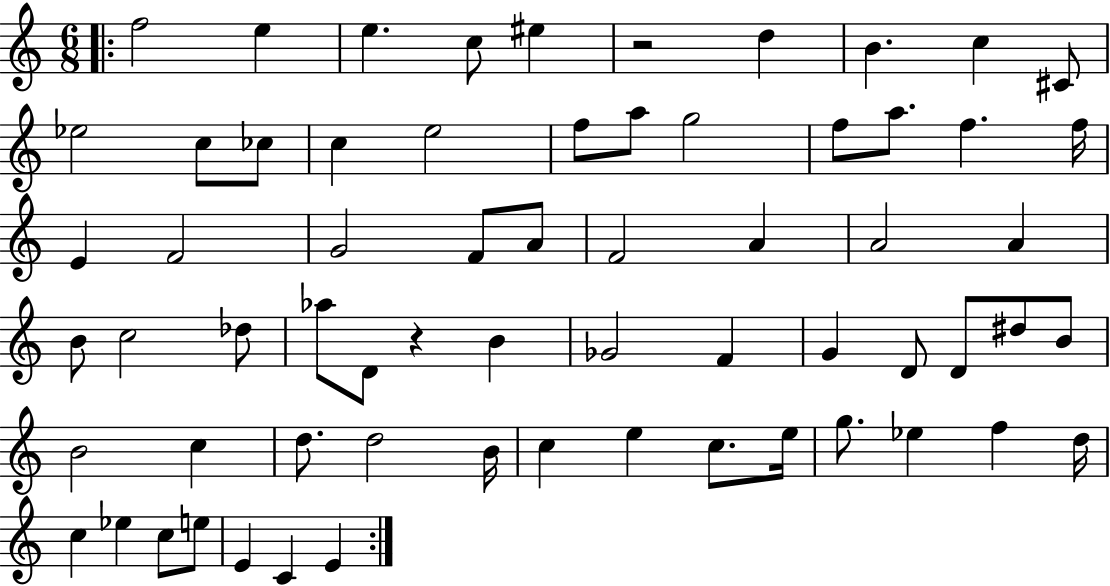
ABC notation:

X:1
T:
M:6/8
L:1/8
K:C
|: f4 e2 | e3 c ^e2 | z4 d2 | B3 c2 ^C |
_e4 c _c | c2 e4 | f a g4 | f a3/2 f3 f/2 |
E2 F4 | G4 F A | F4 A2 | A4 A2 |
B c4 _d | _a D z2 B2 | _G4 F2 | G2 D D ^d B |
B4 c2 | d3/2 d4 B/2 | c2 e2 c3/2 e/2 | g3/2 _e2 f2 d/2 |
c2 _e2 c =e | E2 C2 E2 :|